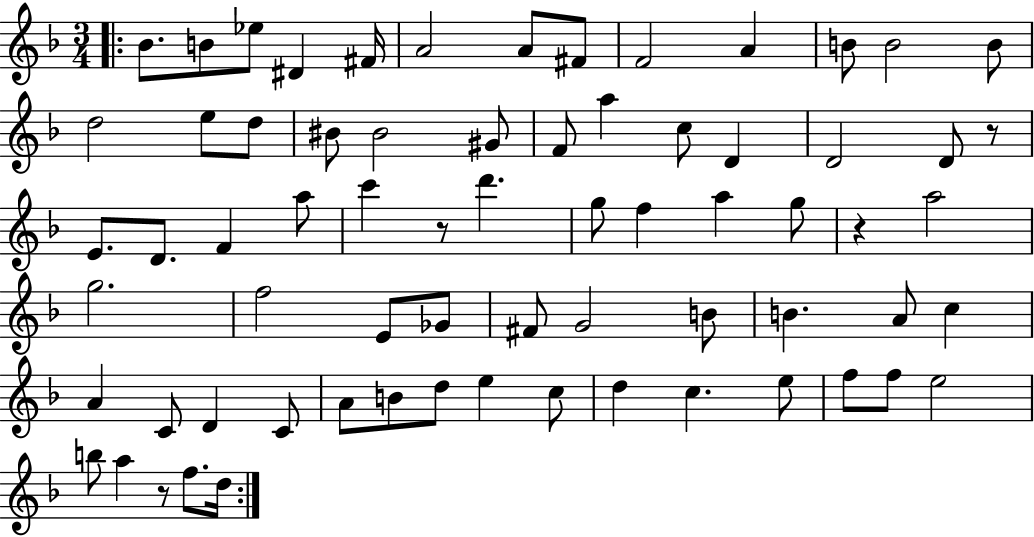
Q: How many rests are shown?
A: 4